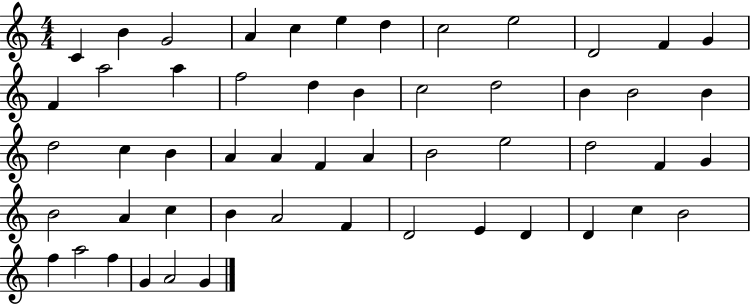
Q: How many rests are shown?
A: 0